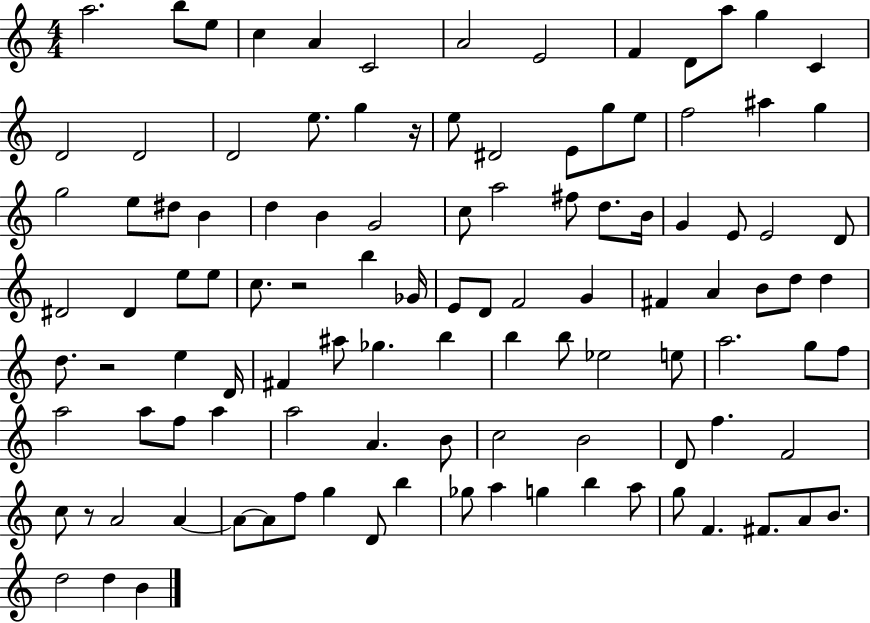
X:1
T:
M:4/4
L:1/8
K:C
a6 b e | c2 A2 C4 | A4 E4 | F2 D a g2 C2 |
D4 D4 | D4 e3/2 g2 z/2 | e ^D4 E g e | f4 ^a2 g2 |
g4 e ^d B2 | d2 B2 G4 | c a4 ^f d3/2 B/2 | G2 E E4 D |
^D4 ^D2 e e | c3/2 z4 b2 _G/2 | E D F4 G2 | ^F2 A2 B d d2 |
d3/2 z4 e2 D/2 | ^F2 ^a _g3 b2 | b2 b _e4 =e | a6 g f |
a4 a f a2 | a4 A3 B | c4 B4 | D f3 F4 |
c z A4 A2- | A- A f g2 D b2 | _g a2 =g2 b2 a | g F3 ^F3/2 A B3/2 |
d4 d2 B2 |]